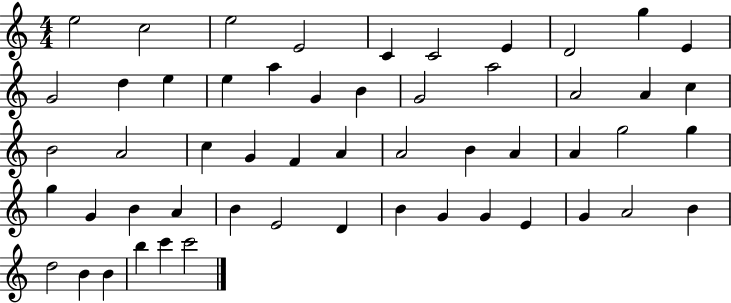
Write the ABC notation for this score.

X:1
T:
M:4/4
L:1/8
K:C
e4 c4 | e4 E4 | C2 C4 E2 | D4 g2 E2 |
G4 d2 e2 | e2 a2 G2 B2 | G4 a4 | A4 A2 c2 |
B4 A4 | c2 G2 F2 A2 | A4 B2 A2 | A2 g4 g2 |
g2 G2 B2 A2 | B2 E4 D2 | B2 G2 G2 E2 | G2 A4 B2 |
d4 B2 B2 | b2 c'2 c'4 |]